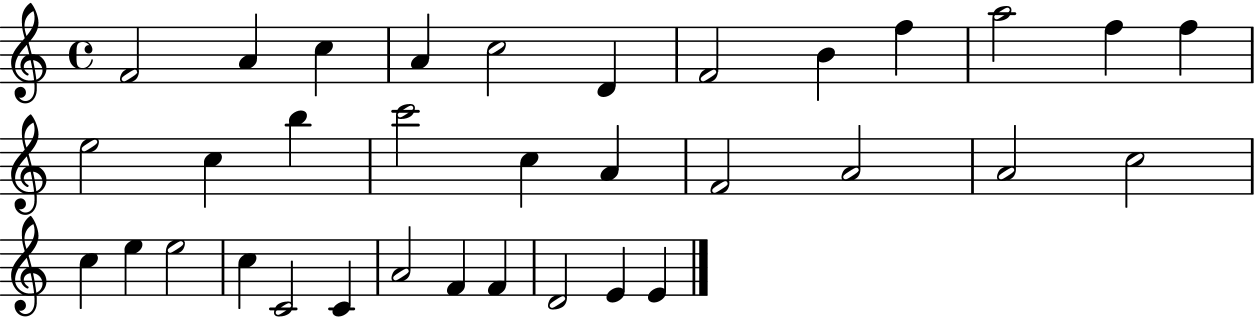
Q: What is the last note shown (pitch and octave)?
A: E4